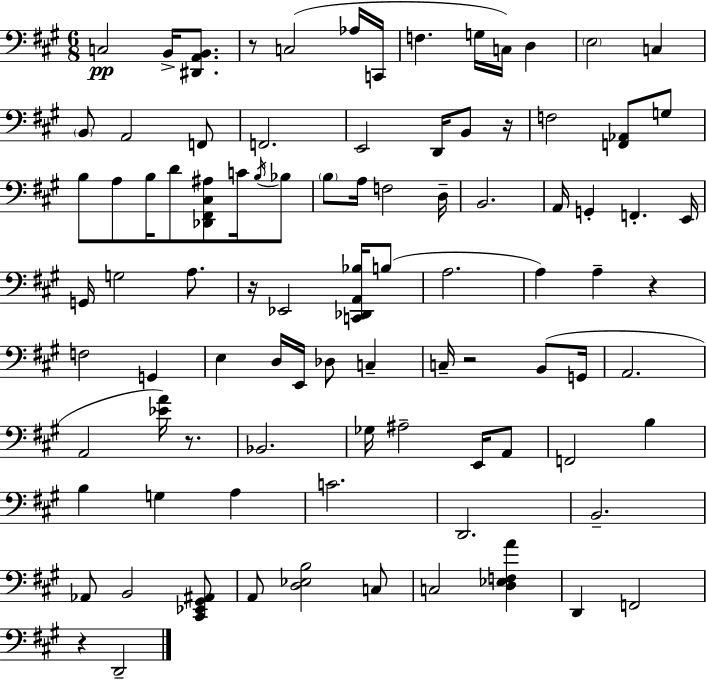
X:1
T:
M:6/8
L:1/8
K:A clef=bass
!pp!=C,4 !accent!B,,/2 [^D,,A,,B,,]3/2 | z (=C,4 _A,/2 =C,,/2 | =F,3 =G,/2 =C,/2) D,2 | E,4 =C,2 |
B,, A,,4 =F,, | =F,,6 | E,,4 D,,/2 B,, z/2 | =F,4 [=F,,_A,,] =G, |
B, A, B,/2 D [_D,,F,,C,^A,] =C/2 {/B,/2} _B, | B, A,/2 =F,4 !tenuto!D,/2 | B,,6 | A,,/2 .=G,,2 .=F,,3 E,,/2 |
=G,,/2 =G,4 A,3/2 | z/2 _E,,4 [=C,,_D,,A,,_B,]/2 (=B, | A,6 | A,2) !tenuto!A,2 z2 |
=F,4 =G,,2 | E,2 D,/2 E,,/2 _D, !tenuto!=C,2 | !tenuto!=C,/2 z4 (B,, =G,,/2 | A,,6 |
A,,4 [_EA]/2) z3/2 | _B,,6 | _G,/2 !tenuto!^A,4 E,,/2 =A,, | =F,,4 B,2 |
B,2 =G,2 A,2 | =C6 | D,,6 | !tenuto!B,,6 |
_A,, B,,4 [C,,_E,,G,,^A,,] | A,, [D,_E,B,]4 =C, | =C,4 [D,_E,=F,A]2 | D,,2 =F,,4 |
z2 !tenuto!D,,4 |]